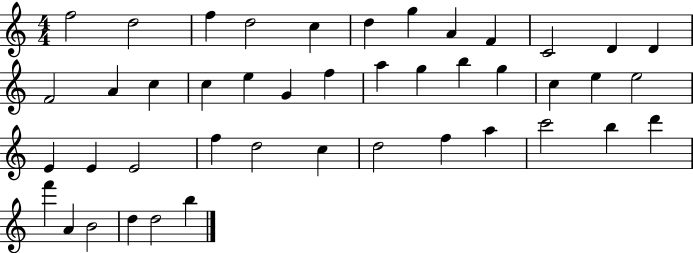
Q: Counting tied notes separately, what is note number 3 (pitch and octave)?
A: F5